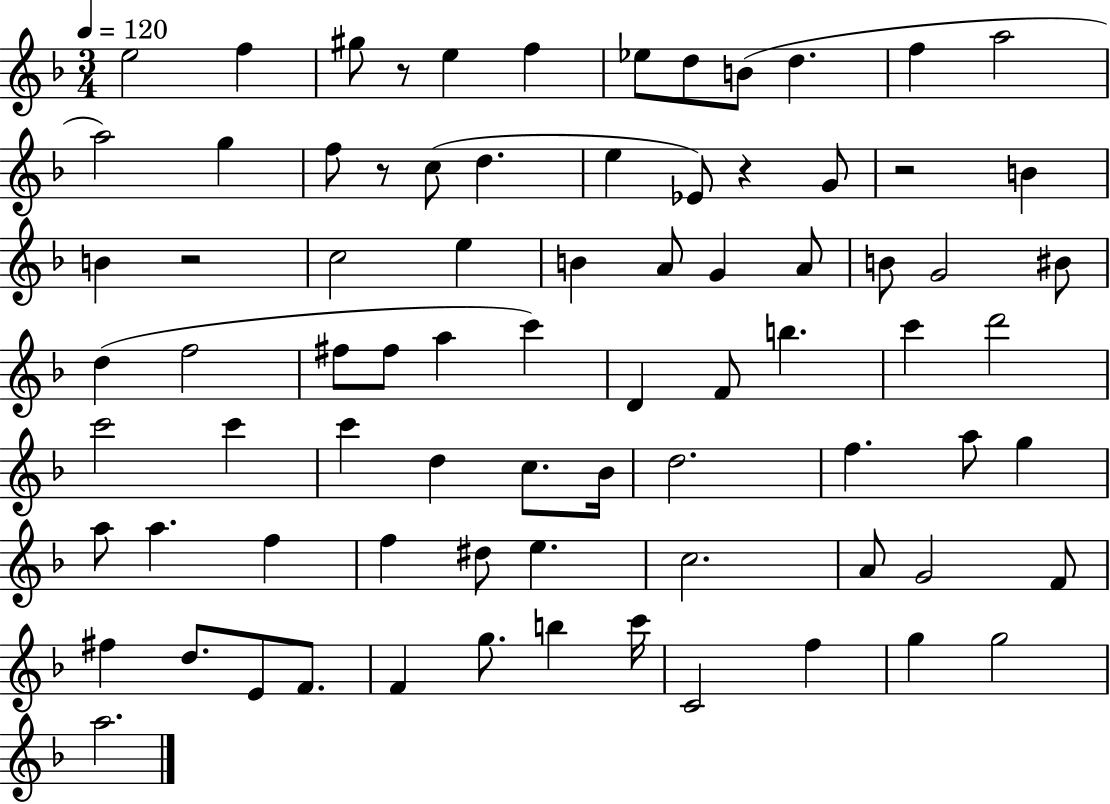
E5/h F5/q G#5/e R/e E5/q F5/q Eb5/e D5/e B4/e D5/q. F5/q A5/h A5/h G5/q F5/e R/e C5/e D5/q. E5/q Eb4/e R/q G4/e R/h B4/q B4/q R/h C5/h E5/q B4/q A4/e G4/q A4/e B4/e G4/h B#4/e D5/q F5/h F#5/e F#5/e A5/q C6/q D4/q F4/e B5/q. C6/q D6/h C6/h C6/q C6/q D5/q C5/e. Bb4/s D5/h. F5/q. A5/e G5/q A5/e A5/q. F5/q F5/q D#5/e E5/q. C5/h. A4/e G4/h F4/e F#5/q D5/e. E4/e F4/e. F4/q G5/e. B5/q C6/s C4/h F5/q G5/q G5/h A5/h.